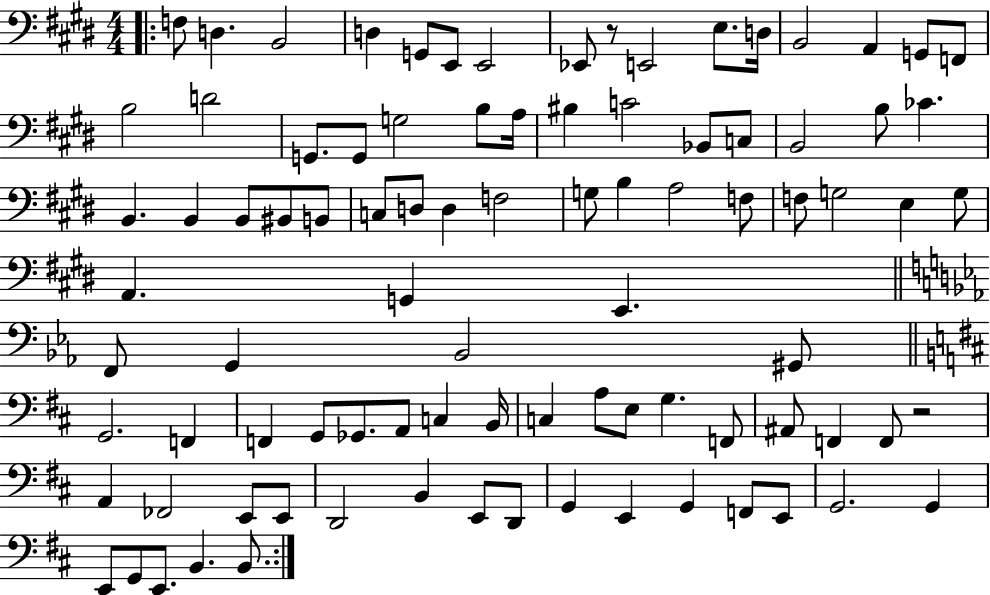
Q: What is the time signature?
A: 4/4